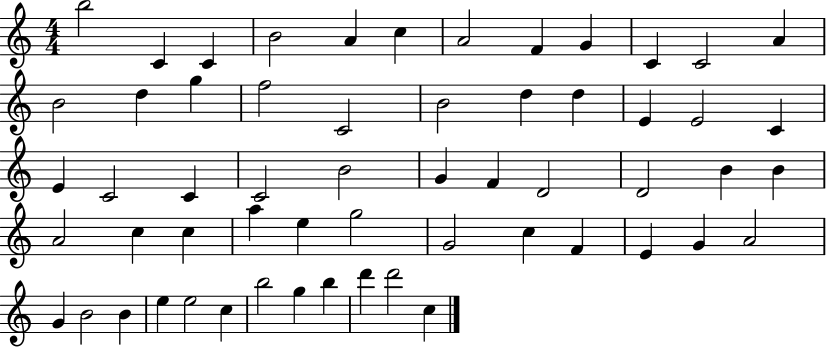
B5/h C4/q C4/q B4/h A4/q C5/q A4/h F4/q G4/q C4/q C4/h A4/q B4/h D5/q G5/q F5/h C4/h B4/h D5/q D5/q E4/q E4/h C4/q E4/q C4/h C4/q C4/h B4/h G4/q F4/q D4/h D4/h B4/q B4/q A4/h C5/q C5/q A5/q E5/q G5/h G4/h C5/q F4/q E4/q G4/q A4/h G4/q B4/h B4/q E5/q E5/h C5/q B5/h G5/q B5/q D6/q D6/h C5/q